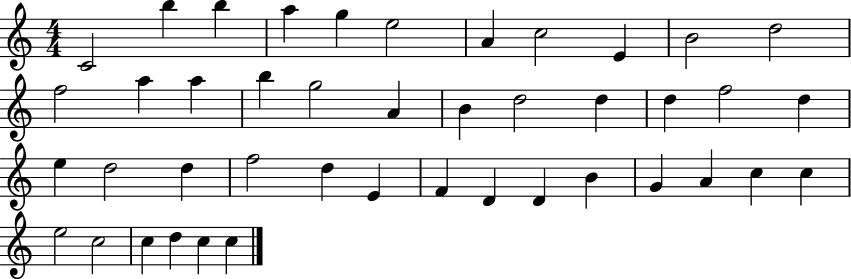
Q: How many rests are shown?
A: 0